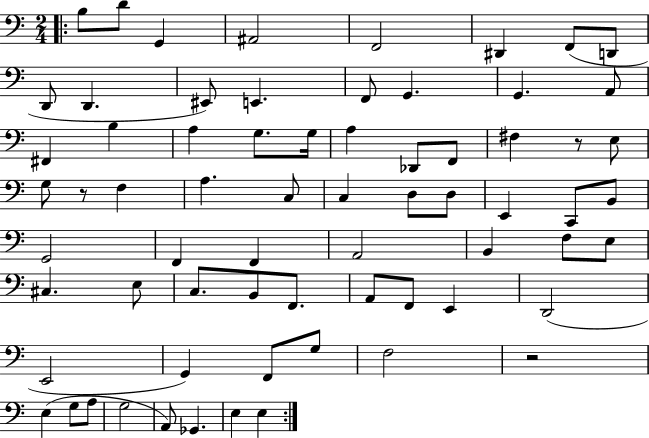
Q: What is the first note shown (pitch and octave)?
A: B3